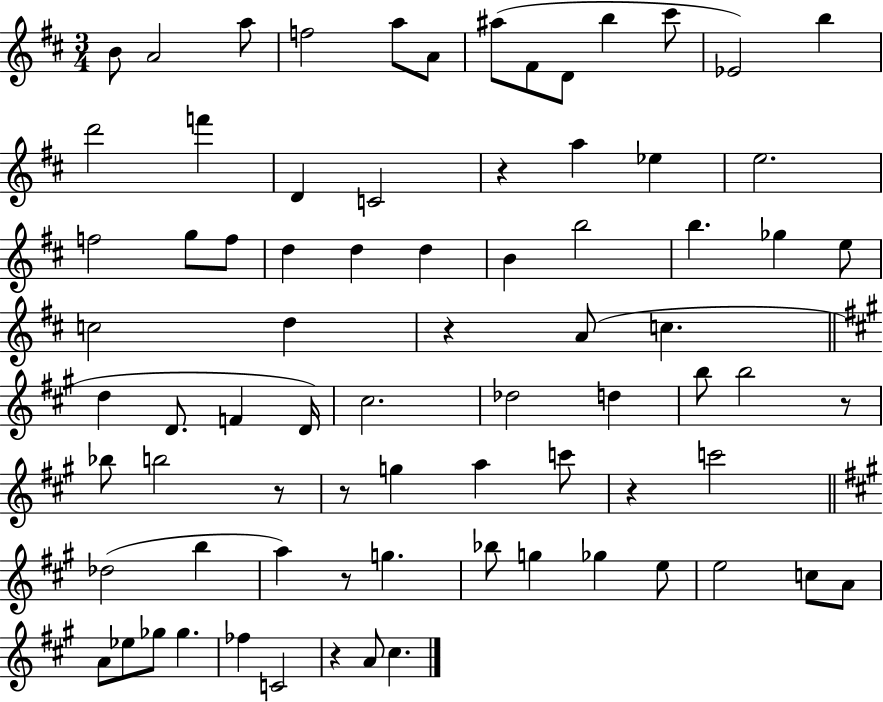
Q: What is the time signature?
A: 3/4